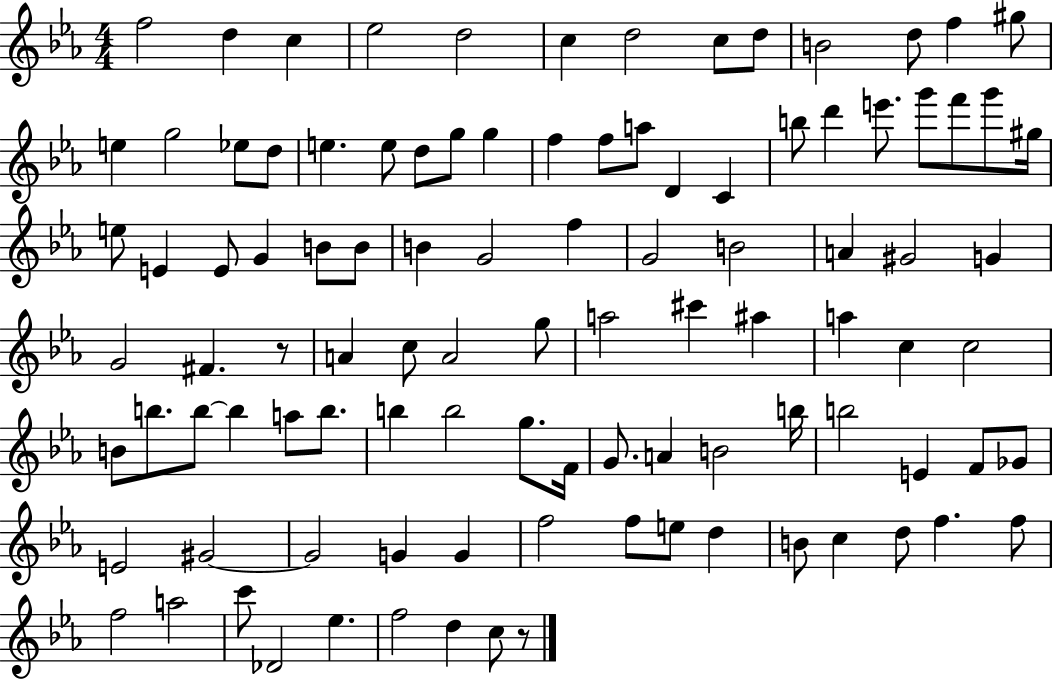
X:1
T:
M:4/4
L:1/8
K:Eb
f4 d2 c2 | e4 d4 | c2 d4 c d | =B4 d f2 ^g |
=e2 g4 _e d | =e3 =e d g g2 | f2 f =a D2 C2 | =b d'2 =e'3/2 g' f' g' ^g/2 |
=e =E2 =E G2 =B =B | =B2 G4 f2 | G4 =B4 | =A2 ^G4 =G2 |
G4 ^F3 z | =A2 c =A4 g | =a4 ^c'2 ^a2 | =a2 c2 c4 |
=B =b3/2 =b- =b2 =a =b3/2 | =b2 =b4 g3/2 F/2 | G3/2 =A2 =B4 =b/2 | =b4 =E2 F _G |
=E4 ^G4- | ^G4 =G2 =G2 | f4 f =e d2 | =B c2 d f3 f |
f4 =a4 | c' _D4 e3 | f4 d2 c z |]